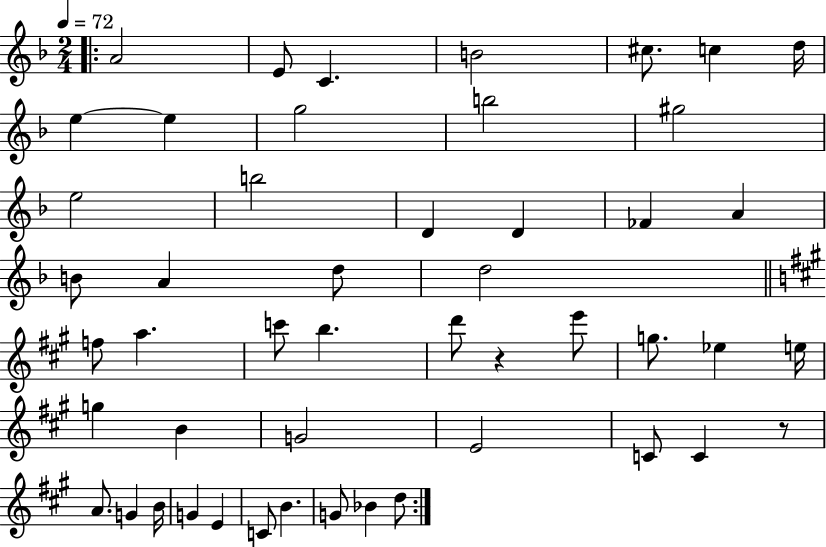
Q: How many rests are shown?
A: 2